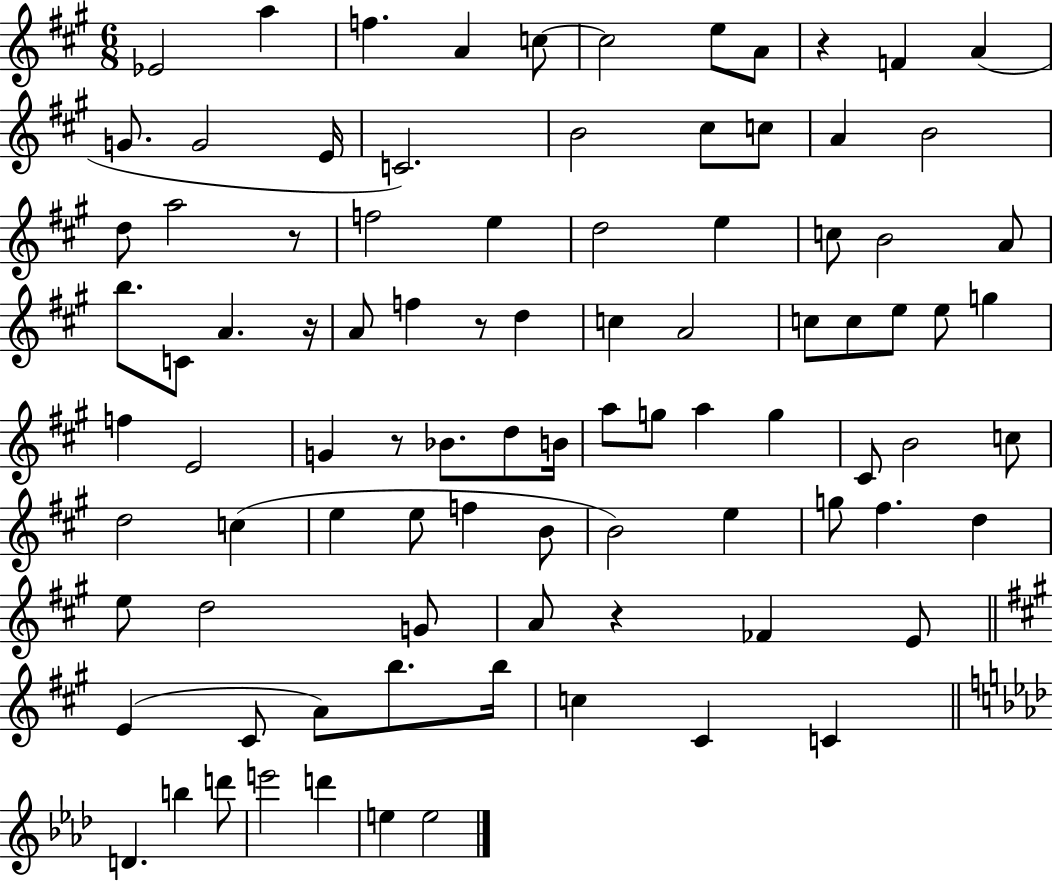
X:1
T:
M:6/8
L:1/8
K:A
_E4 a2 | =f3 A2 =c- | =c4 e A | z2 =F2 (A2 |
=G3/2 =G4 E/2 | =C6) | B4 c =c | A2 B4 |
d a4 z | =f4 e2 | d4 e2 | =c B4 A |
b3/2 =C A3 z/2 | A =f2 z d2 | =c2 A4 | =c =c e e =g2 |
=f2 E4 | =G2 z _B3/2 d =B/2 | a =g a2 =g2 | C B4 =c |
d4 (=c2 | e2 e =f2 B | B4) e2 | =g f3 d2 |
e d4 =G | A z2 _F2 E ||
K:A
(E2 C A) b3/2 b/2 | =c2 ^C2 =C2 ||
K:Ab
=D3 =b2 =d' | =e'4 =d'2 | =e2 =e4 |]